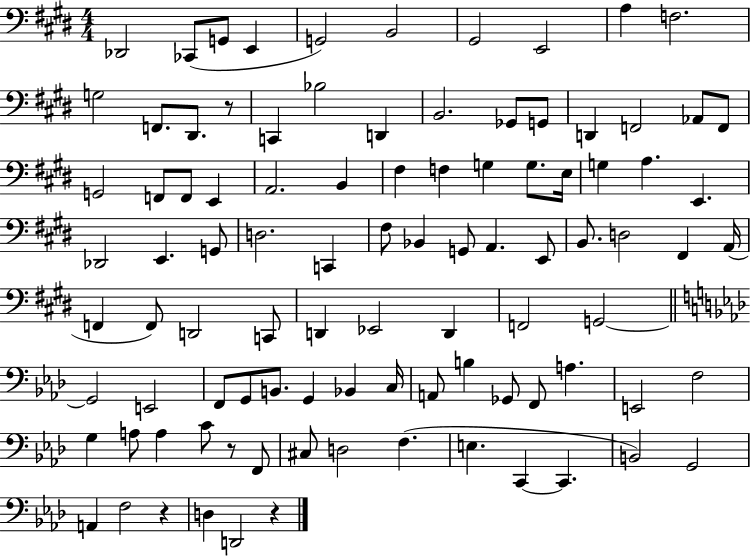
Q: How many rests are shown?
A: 4